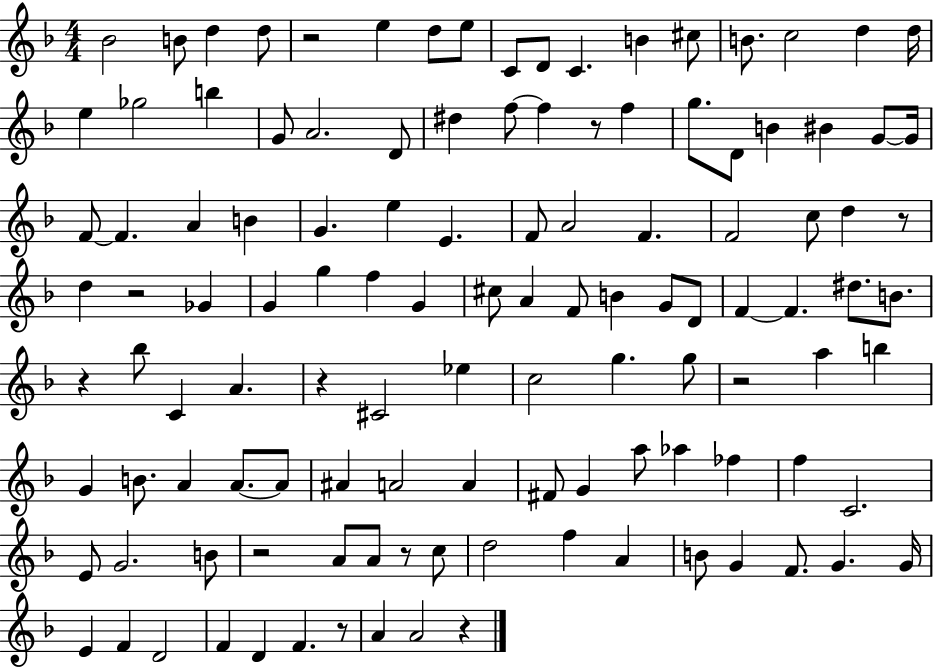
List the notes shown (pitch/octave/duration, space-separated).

Bb4/h B4/e D5/q D5/e R/h E5/q D5/e E5/e C4/e D4/e C4/q. B4/q C#5/e B4/e. C5/h D5/q D5/s E5/q Gb5/h B5/q G4/e A4/h. D4/e D#5/q F5/e F5/q R/e F5/q G5/e. D4/e B4/q B#4/q G4/e G4/s F4/e F4/q. A4/q B4/q G4/q. E5/q E4/q. F4/e A4/h F4/q. F4/h C5/e D5/q R/e D5/q R/h Gb4/q G4/q G5/q F5/q G4/q C#5/e A4/q F4/e B4/q G4/e D4/e F4/q F4/q. D#5/e. B4/e. R/q Bb5/e C4/q A4/q. R/q C#4/h Eb5/q C5/h G5/q. G5/e R/h A5/q B5/q G4/q B4/e. A4/q A4/e. A4/e A#4/q A4/h A4/q F#4/e G4/q A5/e Ab5/q Fb5/q F5/q C4/h. E4/e G4/h. B4/e R/h A4/e A4/e R/e C5/e D5/h F5/q A4/q B4/e G4/q F4/e. G4/q. G4/s E4/q F4/q D4/h F4/q D4/q F4/q. R/e A4/q A4/h R/q